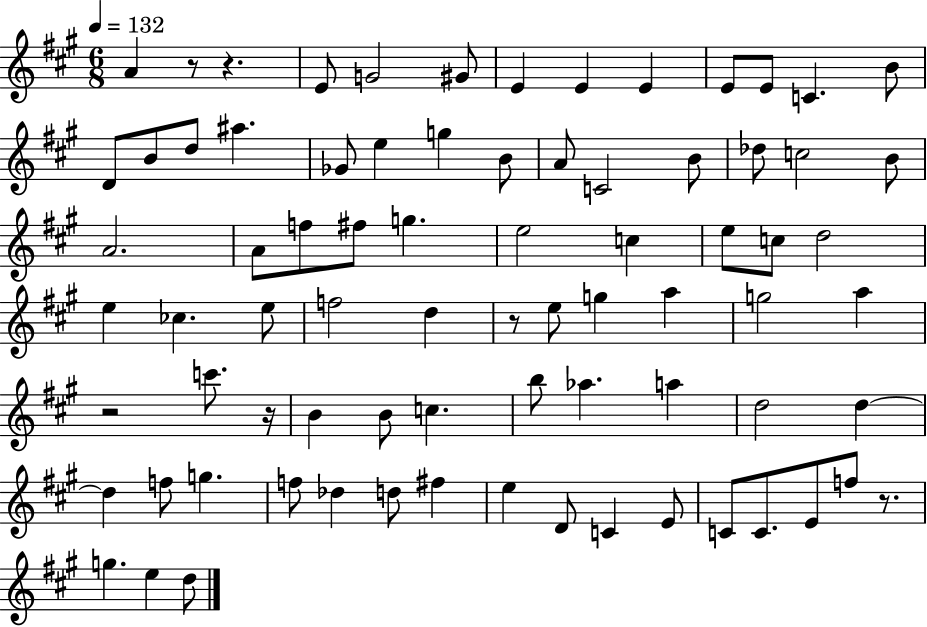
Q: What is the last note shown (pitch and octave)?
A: D5